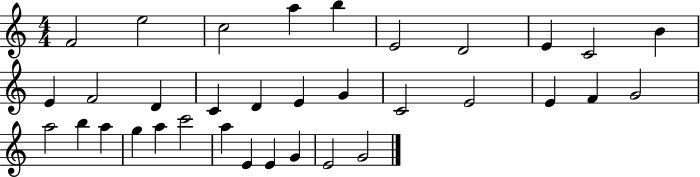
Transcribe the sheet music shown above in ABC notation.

X:1
T:
M:4/4
L:1/8
K:C
F4 e4 | c4 a2 b2 | E4 D4 | E2 C4 B2 |
E2 F4 D2 | C2 D2 E2 G2 | C4 E4 | E2 F2 G4 |
a4 b2 a2 | g2 a2 c'4 | a2 E2 E2 G2 | E4 G4 |]